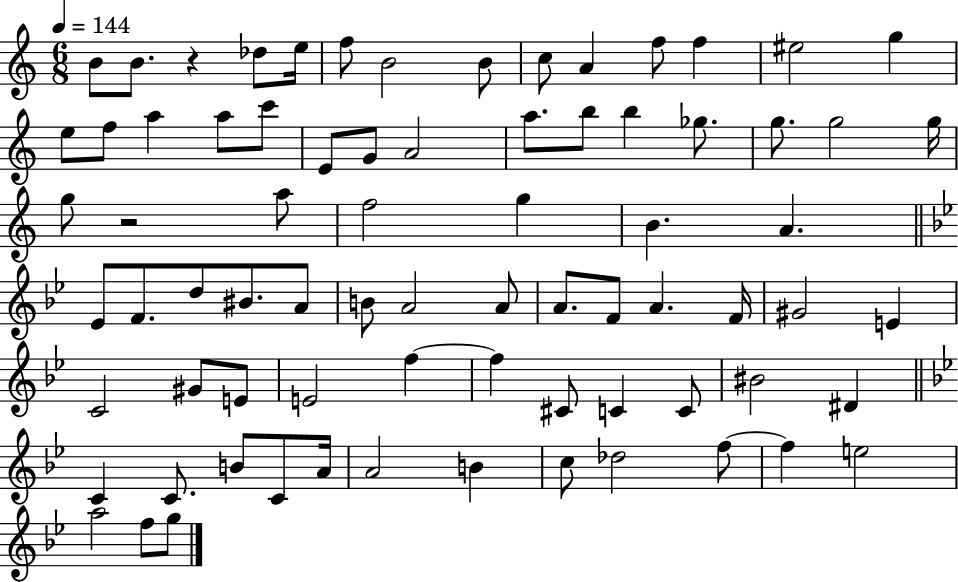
B4/e B4/e. R/q Db5/e E5/s F5/e B4/h B4/e C5/e A4/q F5/e F5/q E#5/h G5/q E5/e F5/e A5/q A5/e C6/e E4/e G4/e A4/h A5/e. B5/e B5/q Gb5/e. G5/e. G5/h G5/s G5/e R/h A5/e F5/h G5/q B4/q. A4/q. Eb4/e F4/e. D5/e B#4/e. A4/e B4/e A4/h A4/e A4/e. F4/e A4/q. F4/s G#4/h E4/q C4/h G#4/e E4/e E4/h F5/q F5/q C#4/e C4/q C4/e B#4/h D#4/q C4/q C4/e. B4/e C4/e A4/s A4/h B4/q C5/e Db5/h F5/e F5/q E5/h A5/h F5/e G5/e